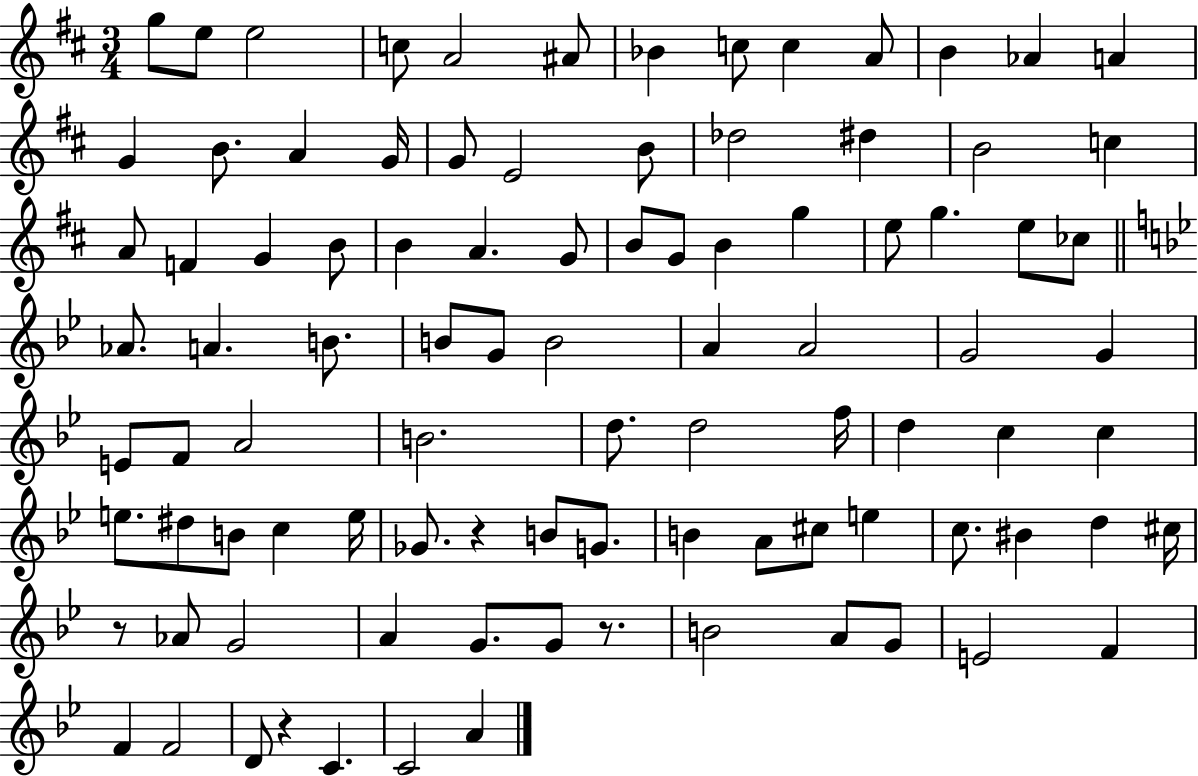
G5/e E5/e E5/h C5/e A4/h A#4/e Bb4/q C5/e C5/q A4/e B4/q Ab4/q A4/q G4/q B4/e. A4/q G4/s G4/e E4/h B4/e Db5/h D#5/q B4/h C5/q A4/e F4/q G4/q B4/e B4/q A4/q. G4/e B4/e G4/e B4/q G5/q E5/e G5/q. E5/e Cb5/e Ab4/e. A4/q. B4/e. B4/e G4/e B4/h A4/q A4/h G4/h G4/q E4/e F4/e A4/h B4/h. D5/e. D5/h F5/s D5/q C5/q C5/q E5/e. D#5/e B4/e C5/q E5/s Gb4/e. R/q B4/e G4/e. B4/q A4/e C#5/e E5/q C5/e. B#4/q D5/q C#5/s R/e Ab4/e G4/h A4/q G4/e. G4/e R/e. B4/h A4/e G4/e E4/h F4/q F4/q F4/h D4/e R/q C4/q. C4/h A4/q